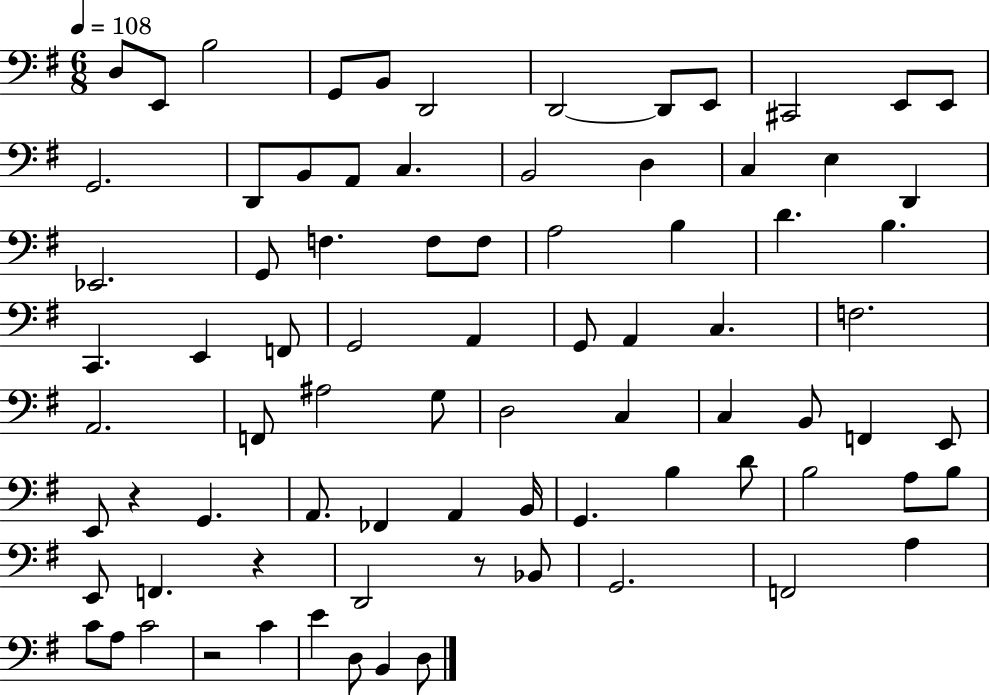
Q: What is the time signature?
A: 6/8